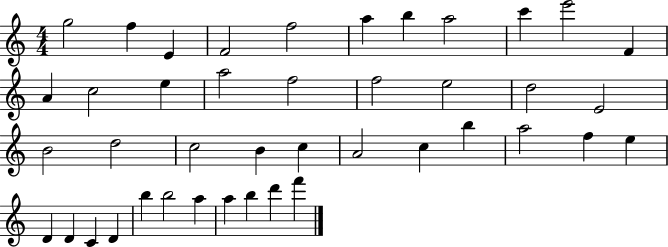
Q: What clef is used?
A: treble